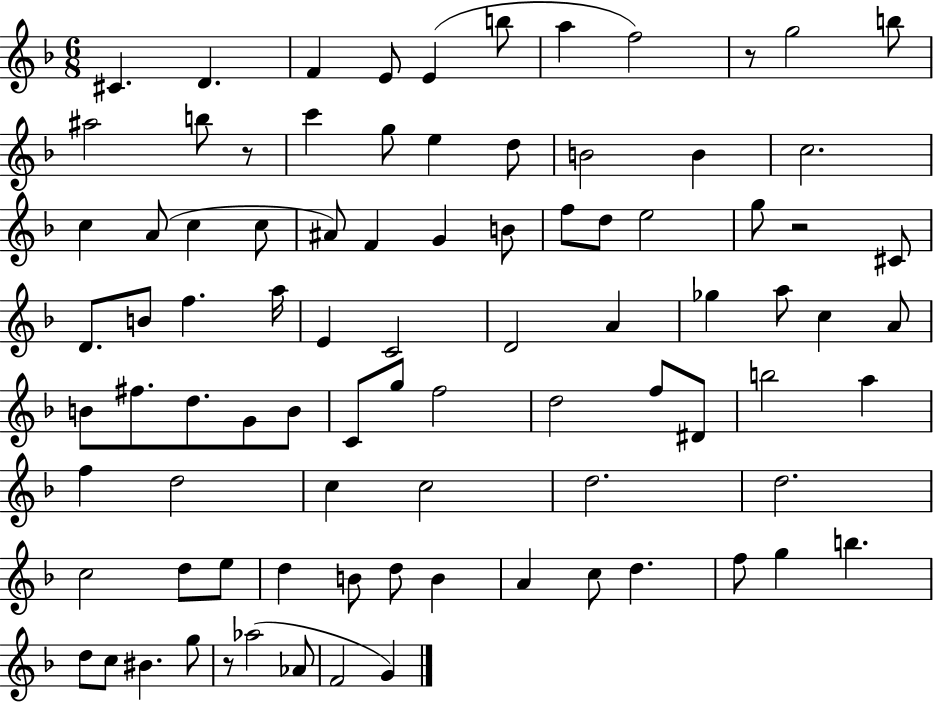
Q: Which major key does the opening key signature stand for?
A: F major